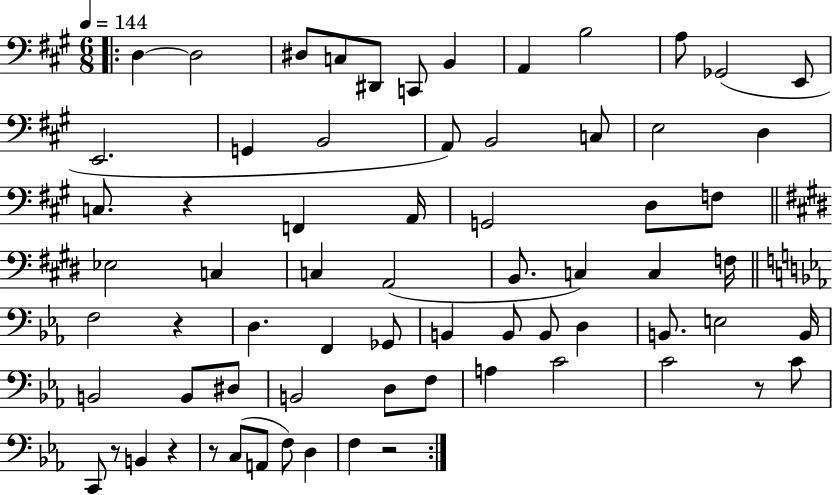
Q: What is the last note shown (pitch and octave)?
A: F3